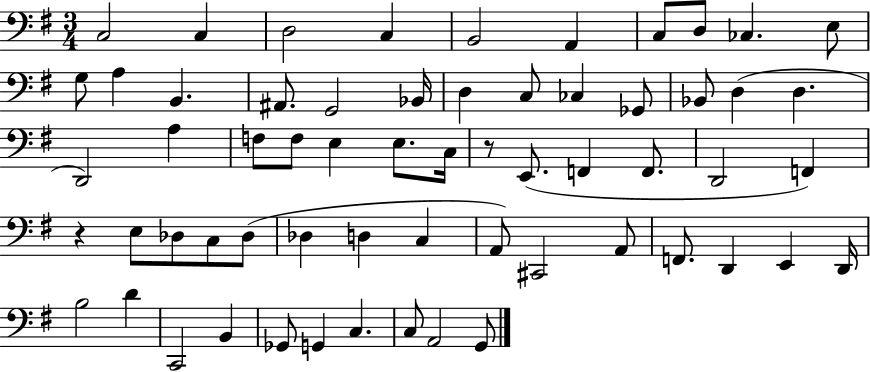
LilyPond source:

{
  \clef bass
  \numericTimeSignature
  \time 3/4
  \key g \major
  c2 c4 | d2 c4 | b,2 a,4 | c8 d8 ces4. e8 | \break g8 a4 b,4. | ais,8. g,2 bes,16 | d4 c8 ces4 ges,8 | bes,8 d4( d4. | \break d,2) a4 | f8 f8 e4 e8. c16 | r8 e,8.( f,4 f,8. | d,2 f,4) | \break r4 e8 des8 c8 des8( | des4 d4 c4 | a,8) cis,2 a,8 | f,8. d,4 e,4 d,16 | \break b2 d'4 | c,2 b,4 | ges,8 g,4 c4. | c8 a,2 g,8 | \break \bar "|."
}